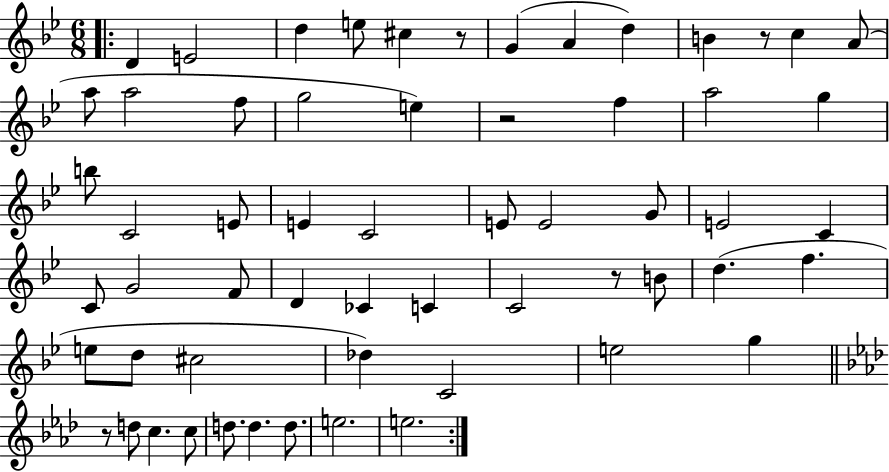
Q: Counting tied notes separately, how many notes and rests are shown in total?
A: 59